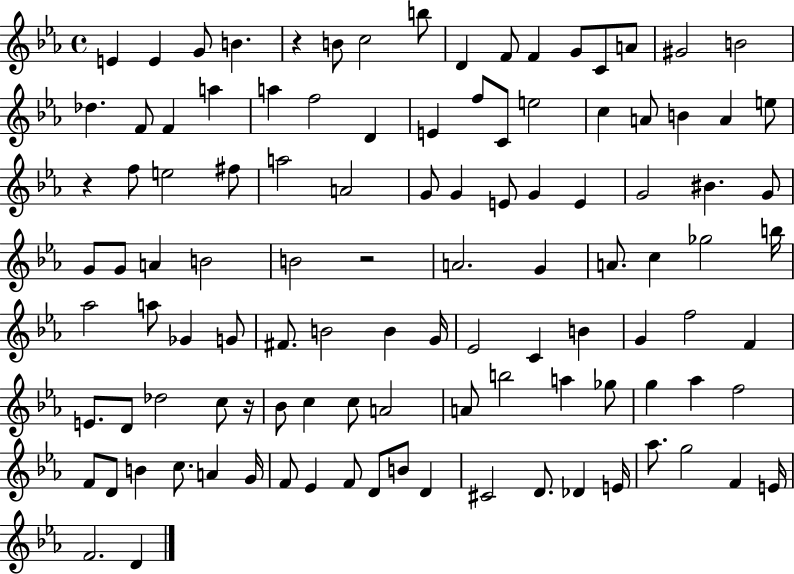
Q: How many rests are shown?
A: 4